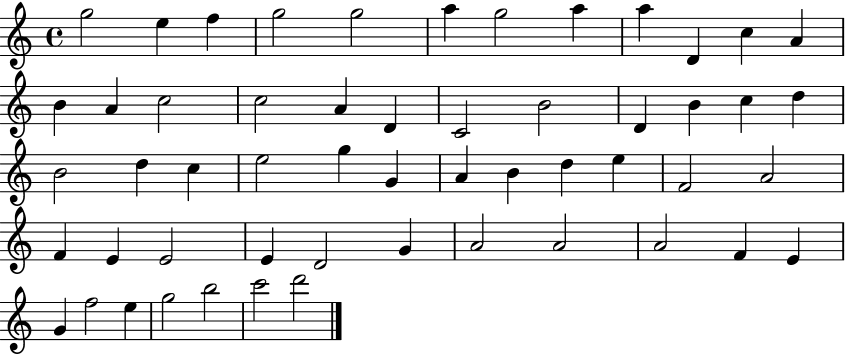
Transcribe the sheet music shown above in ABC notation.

X:1
T:
M:C
L:1/8
K:C
g4 e2 f2 | g4 g4 | a2 g4 a2 | a2 D2 c2 A2 |
B2 A2 c4 | c4 A2 D2 | C4 B4 | D2 B2 c2 d2 |
B4 d2 c2 | e4 g2 G2 | A2 B2 d2 e2 | F4 A4 |
F2 E2 E4 | E2 D4 G2 | A4 A4 | A4 F2 E2 |
G2 f4 e2 | g4 b4 | c'4 d'4 |]